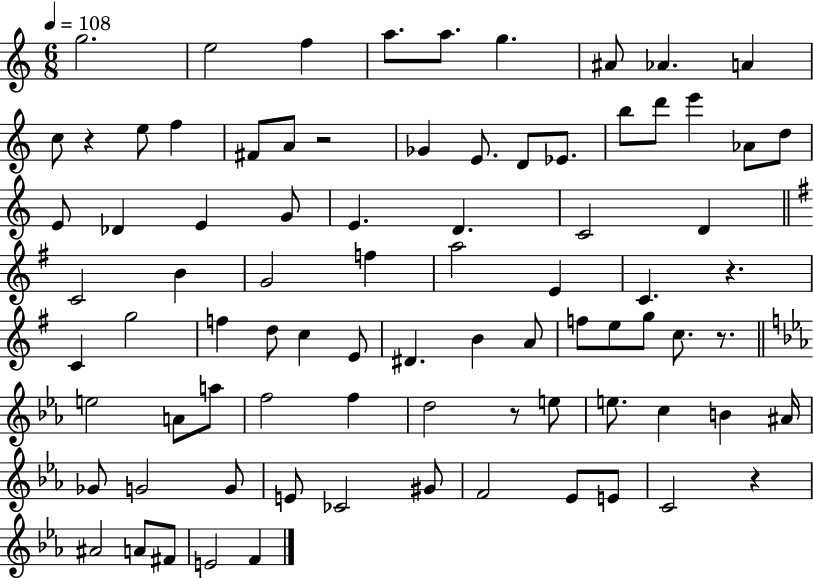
{
  \clef treble
  \numericTimeSignature
  \time 6/8
  \key c \major
  \tempo 4 = 108
  g''2. | e''2 f''4 | a''8. a''8. g''4. | ais'8 aes'4. a'4 | \break c''8 r4 e''8 f''4 | fis'8 a'8 r2 | ges'4 e'8. d'8 ees'8. | b''8 d'''8 e'''4 aes'8 d''8 | \break e'8 des'4 e'4 g'8 | e'4. d'4. | c'2 d'4 | \bar "||" \break \key e \minor c'2 b'4 | g'2 f''4 | a''2 e'4 | c'4. r4. | \break c'4 g''2 | f''4 d''8 c''4 e'8 | dis'4. b'4 a'8 | f''8 e''8 g''8 c''8. r8. | \break \bar "||" \break \key c \minor e''2 a'8 a''8 | f''2 f''4 | d''2 r8 e''8 | e''8. c''4 b'4 ais'16 | \break ges'8 g'2 g'8 | e'8 ces'2 gis'8 | f'2 ees'8 e'8 | c'2 r4 | \break ais'2 a'8 fis'8 | e'2 f'4 | \bar "|."
}